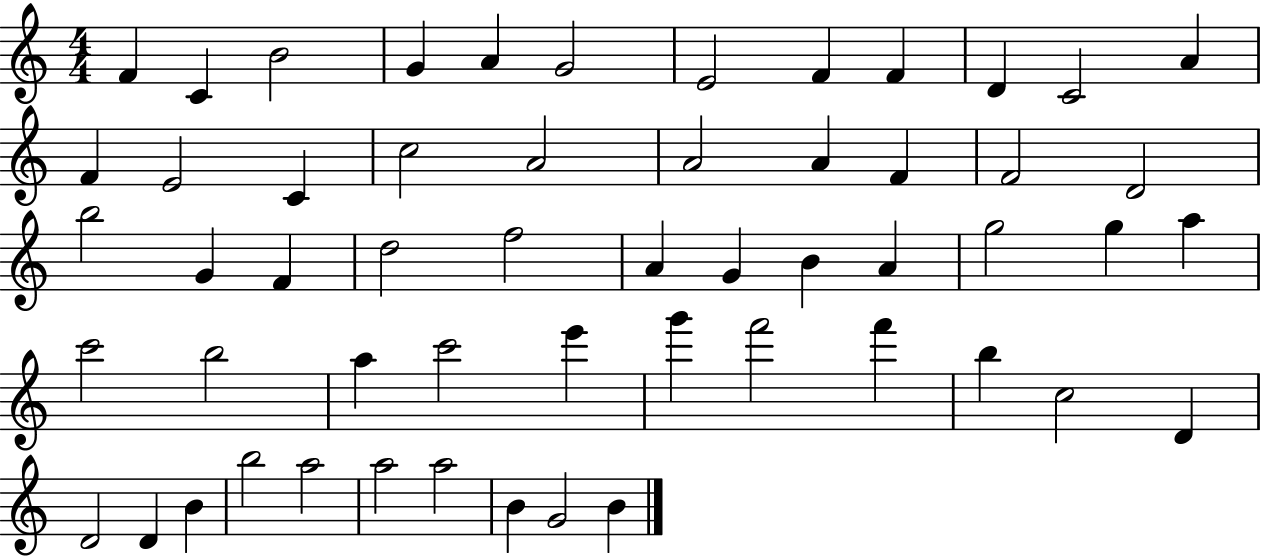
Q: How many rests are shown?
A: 0